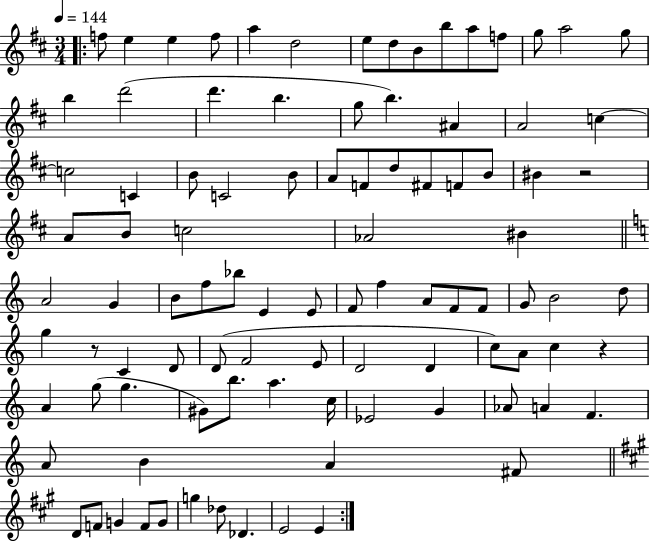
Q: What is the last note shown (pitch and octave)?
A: E4